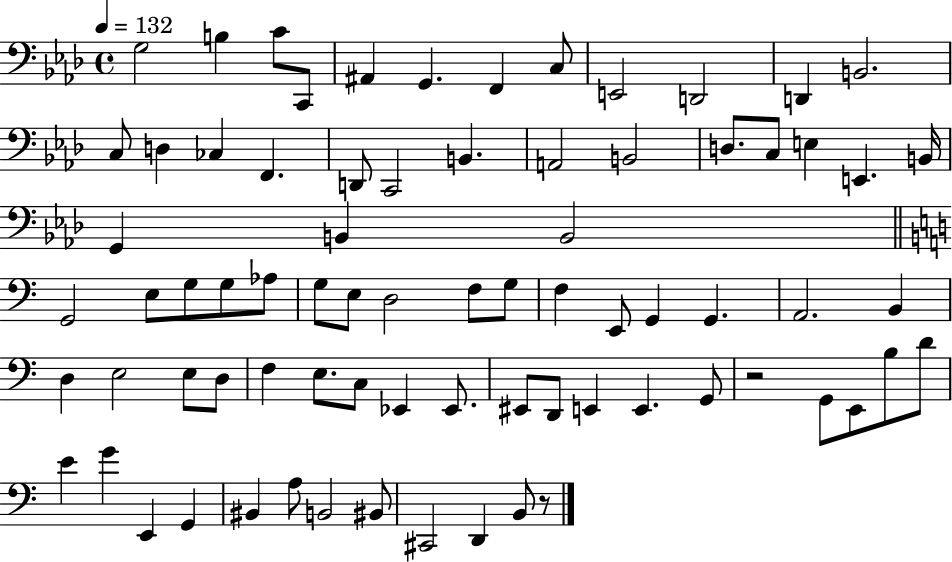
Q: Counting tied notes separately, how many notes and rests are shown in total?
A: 76